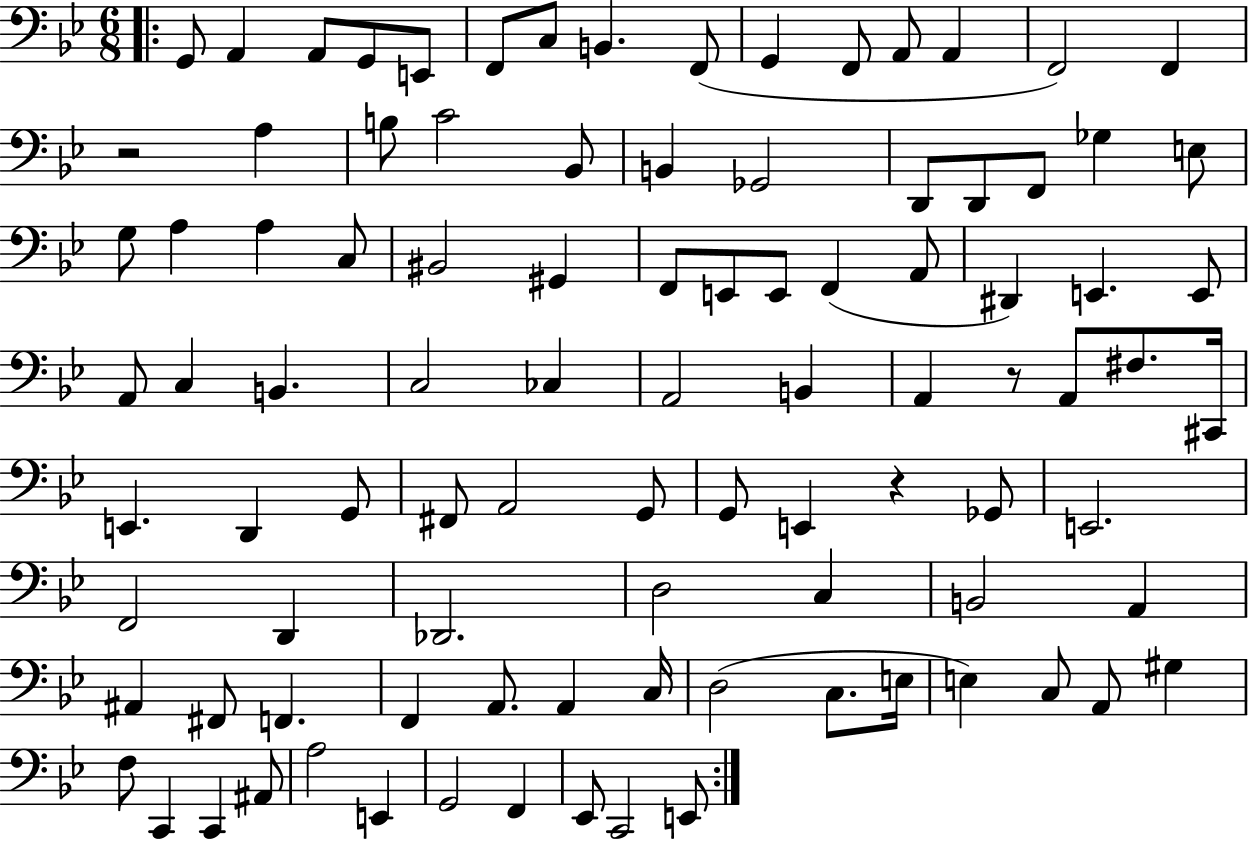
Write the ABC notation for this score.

X:1
T:
M:6/8
L:1/8
K:Bb clef=bass
|: G,, A,,2 A,, G,, =E,, | F,, C, =B,,3 (F,, | G,,2 F,, A,, A,,2 | F,,4) F,,2 |
z4 A,2 | =B, C4 _B,, | =B,,2 _G,,4 | D,, D,, F,, _G,2 =E, |
G, A,2 A,2 C, | ^B,,4 ^G,,2 | F,, =E,, =E,, (F,,2 A,, | ^D,,2) =E,,3 =E,, |
A,, C,2 =B,,3 | C,4 _C,2 | A,,4 =B,,2 | A,,2 z A,, ^F,3/2 ^C,,/2 |
=E,,3 D,,2 G,, | ^F,, A,,4 G,, | G,, =E,,2 z2 _G,, | =E,,6 |
F,,4 D,,2 | _D,,6 | D,4 C,2 | =B,,4 A,,2 |
^A,,2 ^F,, =F,,3 | F,,2 A,,3/2 A,,2 C,/2 | (D,4 C,3/2 =E,/2 | =E,2) C, A,, ^G,2 |
F, C,,2 C,,2 ^A,, | A,4 =E,,2 | G,,4 F,,2 | E,, C,,4 =E,, :|